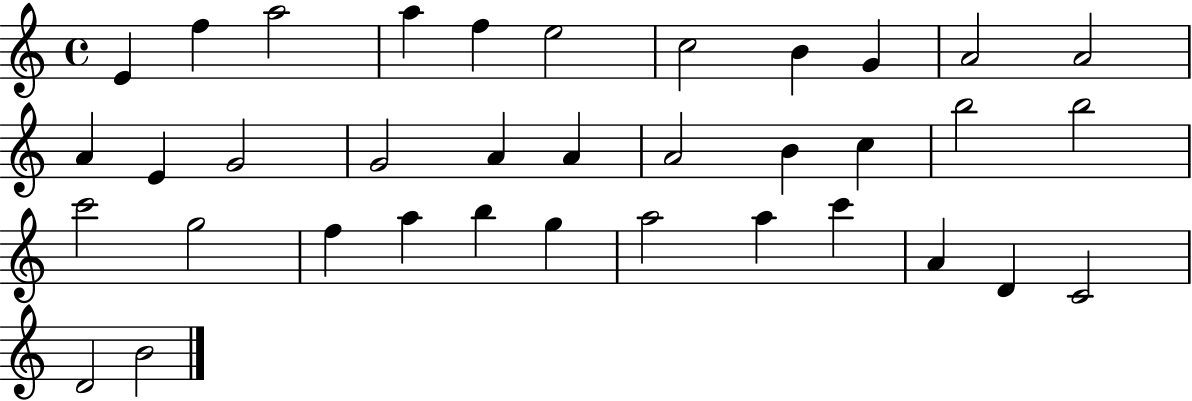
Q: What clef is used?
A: treble